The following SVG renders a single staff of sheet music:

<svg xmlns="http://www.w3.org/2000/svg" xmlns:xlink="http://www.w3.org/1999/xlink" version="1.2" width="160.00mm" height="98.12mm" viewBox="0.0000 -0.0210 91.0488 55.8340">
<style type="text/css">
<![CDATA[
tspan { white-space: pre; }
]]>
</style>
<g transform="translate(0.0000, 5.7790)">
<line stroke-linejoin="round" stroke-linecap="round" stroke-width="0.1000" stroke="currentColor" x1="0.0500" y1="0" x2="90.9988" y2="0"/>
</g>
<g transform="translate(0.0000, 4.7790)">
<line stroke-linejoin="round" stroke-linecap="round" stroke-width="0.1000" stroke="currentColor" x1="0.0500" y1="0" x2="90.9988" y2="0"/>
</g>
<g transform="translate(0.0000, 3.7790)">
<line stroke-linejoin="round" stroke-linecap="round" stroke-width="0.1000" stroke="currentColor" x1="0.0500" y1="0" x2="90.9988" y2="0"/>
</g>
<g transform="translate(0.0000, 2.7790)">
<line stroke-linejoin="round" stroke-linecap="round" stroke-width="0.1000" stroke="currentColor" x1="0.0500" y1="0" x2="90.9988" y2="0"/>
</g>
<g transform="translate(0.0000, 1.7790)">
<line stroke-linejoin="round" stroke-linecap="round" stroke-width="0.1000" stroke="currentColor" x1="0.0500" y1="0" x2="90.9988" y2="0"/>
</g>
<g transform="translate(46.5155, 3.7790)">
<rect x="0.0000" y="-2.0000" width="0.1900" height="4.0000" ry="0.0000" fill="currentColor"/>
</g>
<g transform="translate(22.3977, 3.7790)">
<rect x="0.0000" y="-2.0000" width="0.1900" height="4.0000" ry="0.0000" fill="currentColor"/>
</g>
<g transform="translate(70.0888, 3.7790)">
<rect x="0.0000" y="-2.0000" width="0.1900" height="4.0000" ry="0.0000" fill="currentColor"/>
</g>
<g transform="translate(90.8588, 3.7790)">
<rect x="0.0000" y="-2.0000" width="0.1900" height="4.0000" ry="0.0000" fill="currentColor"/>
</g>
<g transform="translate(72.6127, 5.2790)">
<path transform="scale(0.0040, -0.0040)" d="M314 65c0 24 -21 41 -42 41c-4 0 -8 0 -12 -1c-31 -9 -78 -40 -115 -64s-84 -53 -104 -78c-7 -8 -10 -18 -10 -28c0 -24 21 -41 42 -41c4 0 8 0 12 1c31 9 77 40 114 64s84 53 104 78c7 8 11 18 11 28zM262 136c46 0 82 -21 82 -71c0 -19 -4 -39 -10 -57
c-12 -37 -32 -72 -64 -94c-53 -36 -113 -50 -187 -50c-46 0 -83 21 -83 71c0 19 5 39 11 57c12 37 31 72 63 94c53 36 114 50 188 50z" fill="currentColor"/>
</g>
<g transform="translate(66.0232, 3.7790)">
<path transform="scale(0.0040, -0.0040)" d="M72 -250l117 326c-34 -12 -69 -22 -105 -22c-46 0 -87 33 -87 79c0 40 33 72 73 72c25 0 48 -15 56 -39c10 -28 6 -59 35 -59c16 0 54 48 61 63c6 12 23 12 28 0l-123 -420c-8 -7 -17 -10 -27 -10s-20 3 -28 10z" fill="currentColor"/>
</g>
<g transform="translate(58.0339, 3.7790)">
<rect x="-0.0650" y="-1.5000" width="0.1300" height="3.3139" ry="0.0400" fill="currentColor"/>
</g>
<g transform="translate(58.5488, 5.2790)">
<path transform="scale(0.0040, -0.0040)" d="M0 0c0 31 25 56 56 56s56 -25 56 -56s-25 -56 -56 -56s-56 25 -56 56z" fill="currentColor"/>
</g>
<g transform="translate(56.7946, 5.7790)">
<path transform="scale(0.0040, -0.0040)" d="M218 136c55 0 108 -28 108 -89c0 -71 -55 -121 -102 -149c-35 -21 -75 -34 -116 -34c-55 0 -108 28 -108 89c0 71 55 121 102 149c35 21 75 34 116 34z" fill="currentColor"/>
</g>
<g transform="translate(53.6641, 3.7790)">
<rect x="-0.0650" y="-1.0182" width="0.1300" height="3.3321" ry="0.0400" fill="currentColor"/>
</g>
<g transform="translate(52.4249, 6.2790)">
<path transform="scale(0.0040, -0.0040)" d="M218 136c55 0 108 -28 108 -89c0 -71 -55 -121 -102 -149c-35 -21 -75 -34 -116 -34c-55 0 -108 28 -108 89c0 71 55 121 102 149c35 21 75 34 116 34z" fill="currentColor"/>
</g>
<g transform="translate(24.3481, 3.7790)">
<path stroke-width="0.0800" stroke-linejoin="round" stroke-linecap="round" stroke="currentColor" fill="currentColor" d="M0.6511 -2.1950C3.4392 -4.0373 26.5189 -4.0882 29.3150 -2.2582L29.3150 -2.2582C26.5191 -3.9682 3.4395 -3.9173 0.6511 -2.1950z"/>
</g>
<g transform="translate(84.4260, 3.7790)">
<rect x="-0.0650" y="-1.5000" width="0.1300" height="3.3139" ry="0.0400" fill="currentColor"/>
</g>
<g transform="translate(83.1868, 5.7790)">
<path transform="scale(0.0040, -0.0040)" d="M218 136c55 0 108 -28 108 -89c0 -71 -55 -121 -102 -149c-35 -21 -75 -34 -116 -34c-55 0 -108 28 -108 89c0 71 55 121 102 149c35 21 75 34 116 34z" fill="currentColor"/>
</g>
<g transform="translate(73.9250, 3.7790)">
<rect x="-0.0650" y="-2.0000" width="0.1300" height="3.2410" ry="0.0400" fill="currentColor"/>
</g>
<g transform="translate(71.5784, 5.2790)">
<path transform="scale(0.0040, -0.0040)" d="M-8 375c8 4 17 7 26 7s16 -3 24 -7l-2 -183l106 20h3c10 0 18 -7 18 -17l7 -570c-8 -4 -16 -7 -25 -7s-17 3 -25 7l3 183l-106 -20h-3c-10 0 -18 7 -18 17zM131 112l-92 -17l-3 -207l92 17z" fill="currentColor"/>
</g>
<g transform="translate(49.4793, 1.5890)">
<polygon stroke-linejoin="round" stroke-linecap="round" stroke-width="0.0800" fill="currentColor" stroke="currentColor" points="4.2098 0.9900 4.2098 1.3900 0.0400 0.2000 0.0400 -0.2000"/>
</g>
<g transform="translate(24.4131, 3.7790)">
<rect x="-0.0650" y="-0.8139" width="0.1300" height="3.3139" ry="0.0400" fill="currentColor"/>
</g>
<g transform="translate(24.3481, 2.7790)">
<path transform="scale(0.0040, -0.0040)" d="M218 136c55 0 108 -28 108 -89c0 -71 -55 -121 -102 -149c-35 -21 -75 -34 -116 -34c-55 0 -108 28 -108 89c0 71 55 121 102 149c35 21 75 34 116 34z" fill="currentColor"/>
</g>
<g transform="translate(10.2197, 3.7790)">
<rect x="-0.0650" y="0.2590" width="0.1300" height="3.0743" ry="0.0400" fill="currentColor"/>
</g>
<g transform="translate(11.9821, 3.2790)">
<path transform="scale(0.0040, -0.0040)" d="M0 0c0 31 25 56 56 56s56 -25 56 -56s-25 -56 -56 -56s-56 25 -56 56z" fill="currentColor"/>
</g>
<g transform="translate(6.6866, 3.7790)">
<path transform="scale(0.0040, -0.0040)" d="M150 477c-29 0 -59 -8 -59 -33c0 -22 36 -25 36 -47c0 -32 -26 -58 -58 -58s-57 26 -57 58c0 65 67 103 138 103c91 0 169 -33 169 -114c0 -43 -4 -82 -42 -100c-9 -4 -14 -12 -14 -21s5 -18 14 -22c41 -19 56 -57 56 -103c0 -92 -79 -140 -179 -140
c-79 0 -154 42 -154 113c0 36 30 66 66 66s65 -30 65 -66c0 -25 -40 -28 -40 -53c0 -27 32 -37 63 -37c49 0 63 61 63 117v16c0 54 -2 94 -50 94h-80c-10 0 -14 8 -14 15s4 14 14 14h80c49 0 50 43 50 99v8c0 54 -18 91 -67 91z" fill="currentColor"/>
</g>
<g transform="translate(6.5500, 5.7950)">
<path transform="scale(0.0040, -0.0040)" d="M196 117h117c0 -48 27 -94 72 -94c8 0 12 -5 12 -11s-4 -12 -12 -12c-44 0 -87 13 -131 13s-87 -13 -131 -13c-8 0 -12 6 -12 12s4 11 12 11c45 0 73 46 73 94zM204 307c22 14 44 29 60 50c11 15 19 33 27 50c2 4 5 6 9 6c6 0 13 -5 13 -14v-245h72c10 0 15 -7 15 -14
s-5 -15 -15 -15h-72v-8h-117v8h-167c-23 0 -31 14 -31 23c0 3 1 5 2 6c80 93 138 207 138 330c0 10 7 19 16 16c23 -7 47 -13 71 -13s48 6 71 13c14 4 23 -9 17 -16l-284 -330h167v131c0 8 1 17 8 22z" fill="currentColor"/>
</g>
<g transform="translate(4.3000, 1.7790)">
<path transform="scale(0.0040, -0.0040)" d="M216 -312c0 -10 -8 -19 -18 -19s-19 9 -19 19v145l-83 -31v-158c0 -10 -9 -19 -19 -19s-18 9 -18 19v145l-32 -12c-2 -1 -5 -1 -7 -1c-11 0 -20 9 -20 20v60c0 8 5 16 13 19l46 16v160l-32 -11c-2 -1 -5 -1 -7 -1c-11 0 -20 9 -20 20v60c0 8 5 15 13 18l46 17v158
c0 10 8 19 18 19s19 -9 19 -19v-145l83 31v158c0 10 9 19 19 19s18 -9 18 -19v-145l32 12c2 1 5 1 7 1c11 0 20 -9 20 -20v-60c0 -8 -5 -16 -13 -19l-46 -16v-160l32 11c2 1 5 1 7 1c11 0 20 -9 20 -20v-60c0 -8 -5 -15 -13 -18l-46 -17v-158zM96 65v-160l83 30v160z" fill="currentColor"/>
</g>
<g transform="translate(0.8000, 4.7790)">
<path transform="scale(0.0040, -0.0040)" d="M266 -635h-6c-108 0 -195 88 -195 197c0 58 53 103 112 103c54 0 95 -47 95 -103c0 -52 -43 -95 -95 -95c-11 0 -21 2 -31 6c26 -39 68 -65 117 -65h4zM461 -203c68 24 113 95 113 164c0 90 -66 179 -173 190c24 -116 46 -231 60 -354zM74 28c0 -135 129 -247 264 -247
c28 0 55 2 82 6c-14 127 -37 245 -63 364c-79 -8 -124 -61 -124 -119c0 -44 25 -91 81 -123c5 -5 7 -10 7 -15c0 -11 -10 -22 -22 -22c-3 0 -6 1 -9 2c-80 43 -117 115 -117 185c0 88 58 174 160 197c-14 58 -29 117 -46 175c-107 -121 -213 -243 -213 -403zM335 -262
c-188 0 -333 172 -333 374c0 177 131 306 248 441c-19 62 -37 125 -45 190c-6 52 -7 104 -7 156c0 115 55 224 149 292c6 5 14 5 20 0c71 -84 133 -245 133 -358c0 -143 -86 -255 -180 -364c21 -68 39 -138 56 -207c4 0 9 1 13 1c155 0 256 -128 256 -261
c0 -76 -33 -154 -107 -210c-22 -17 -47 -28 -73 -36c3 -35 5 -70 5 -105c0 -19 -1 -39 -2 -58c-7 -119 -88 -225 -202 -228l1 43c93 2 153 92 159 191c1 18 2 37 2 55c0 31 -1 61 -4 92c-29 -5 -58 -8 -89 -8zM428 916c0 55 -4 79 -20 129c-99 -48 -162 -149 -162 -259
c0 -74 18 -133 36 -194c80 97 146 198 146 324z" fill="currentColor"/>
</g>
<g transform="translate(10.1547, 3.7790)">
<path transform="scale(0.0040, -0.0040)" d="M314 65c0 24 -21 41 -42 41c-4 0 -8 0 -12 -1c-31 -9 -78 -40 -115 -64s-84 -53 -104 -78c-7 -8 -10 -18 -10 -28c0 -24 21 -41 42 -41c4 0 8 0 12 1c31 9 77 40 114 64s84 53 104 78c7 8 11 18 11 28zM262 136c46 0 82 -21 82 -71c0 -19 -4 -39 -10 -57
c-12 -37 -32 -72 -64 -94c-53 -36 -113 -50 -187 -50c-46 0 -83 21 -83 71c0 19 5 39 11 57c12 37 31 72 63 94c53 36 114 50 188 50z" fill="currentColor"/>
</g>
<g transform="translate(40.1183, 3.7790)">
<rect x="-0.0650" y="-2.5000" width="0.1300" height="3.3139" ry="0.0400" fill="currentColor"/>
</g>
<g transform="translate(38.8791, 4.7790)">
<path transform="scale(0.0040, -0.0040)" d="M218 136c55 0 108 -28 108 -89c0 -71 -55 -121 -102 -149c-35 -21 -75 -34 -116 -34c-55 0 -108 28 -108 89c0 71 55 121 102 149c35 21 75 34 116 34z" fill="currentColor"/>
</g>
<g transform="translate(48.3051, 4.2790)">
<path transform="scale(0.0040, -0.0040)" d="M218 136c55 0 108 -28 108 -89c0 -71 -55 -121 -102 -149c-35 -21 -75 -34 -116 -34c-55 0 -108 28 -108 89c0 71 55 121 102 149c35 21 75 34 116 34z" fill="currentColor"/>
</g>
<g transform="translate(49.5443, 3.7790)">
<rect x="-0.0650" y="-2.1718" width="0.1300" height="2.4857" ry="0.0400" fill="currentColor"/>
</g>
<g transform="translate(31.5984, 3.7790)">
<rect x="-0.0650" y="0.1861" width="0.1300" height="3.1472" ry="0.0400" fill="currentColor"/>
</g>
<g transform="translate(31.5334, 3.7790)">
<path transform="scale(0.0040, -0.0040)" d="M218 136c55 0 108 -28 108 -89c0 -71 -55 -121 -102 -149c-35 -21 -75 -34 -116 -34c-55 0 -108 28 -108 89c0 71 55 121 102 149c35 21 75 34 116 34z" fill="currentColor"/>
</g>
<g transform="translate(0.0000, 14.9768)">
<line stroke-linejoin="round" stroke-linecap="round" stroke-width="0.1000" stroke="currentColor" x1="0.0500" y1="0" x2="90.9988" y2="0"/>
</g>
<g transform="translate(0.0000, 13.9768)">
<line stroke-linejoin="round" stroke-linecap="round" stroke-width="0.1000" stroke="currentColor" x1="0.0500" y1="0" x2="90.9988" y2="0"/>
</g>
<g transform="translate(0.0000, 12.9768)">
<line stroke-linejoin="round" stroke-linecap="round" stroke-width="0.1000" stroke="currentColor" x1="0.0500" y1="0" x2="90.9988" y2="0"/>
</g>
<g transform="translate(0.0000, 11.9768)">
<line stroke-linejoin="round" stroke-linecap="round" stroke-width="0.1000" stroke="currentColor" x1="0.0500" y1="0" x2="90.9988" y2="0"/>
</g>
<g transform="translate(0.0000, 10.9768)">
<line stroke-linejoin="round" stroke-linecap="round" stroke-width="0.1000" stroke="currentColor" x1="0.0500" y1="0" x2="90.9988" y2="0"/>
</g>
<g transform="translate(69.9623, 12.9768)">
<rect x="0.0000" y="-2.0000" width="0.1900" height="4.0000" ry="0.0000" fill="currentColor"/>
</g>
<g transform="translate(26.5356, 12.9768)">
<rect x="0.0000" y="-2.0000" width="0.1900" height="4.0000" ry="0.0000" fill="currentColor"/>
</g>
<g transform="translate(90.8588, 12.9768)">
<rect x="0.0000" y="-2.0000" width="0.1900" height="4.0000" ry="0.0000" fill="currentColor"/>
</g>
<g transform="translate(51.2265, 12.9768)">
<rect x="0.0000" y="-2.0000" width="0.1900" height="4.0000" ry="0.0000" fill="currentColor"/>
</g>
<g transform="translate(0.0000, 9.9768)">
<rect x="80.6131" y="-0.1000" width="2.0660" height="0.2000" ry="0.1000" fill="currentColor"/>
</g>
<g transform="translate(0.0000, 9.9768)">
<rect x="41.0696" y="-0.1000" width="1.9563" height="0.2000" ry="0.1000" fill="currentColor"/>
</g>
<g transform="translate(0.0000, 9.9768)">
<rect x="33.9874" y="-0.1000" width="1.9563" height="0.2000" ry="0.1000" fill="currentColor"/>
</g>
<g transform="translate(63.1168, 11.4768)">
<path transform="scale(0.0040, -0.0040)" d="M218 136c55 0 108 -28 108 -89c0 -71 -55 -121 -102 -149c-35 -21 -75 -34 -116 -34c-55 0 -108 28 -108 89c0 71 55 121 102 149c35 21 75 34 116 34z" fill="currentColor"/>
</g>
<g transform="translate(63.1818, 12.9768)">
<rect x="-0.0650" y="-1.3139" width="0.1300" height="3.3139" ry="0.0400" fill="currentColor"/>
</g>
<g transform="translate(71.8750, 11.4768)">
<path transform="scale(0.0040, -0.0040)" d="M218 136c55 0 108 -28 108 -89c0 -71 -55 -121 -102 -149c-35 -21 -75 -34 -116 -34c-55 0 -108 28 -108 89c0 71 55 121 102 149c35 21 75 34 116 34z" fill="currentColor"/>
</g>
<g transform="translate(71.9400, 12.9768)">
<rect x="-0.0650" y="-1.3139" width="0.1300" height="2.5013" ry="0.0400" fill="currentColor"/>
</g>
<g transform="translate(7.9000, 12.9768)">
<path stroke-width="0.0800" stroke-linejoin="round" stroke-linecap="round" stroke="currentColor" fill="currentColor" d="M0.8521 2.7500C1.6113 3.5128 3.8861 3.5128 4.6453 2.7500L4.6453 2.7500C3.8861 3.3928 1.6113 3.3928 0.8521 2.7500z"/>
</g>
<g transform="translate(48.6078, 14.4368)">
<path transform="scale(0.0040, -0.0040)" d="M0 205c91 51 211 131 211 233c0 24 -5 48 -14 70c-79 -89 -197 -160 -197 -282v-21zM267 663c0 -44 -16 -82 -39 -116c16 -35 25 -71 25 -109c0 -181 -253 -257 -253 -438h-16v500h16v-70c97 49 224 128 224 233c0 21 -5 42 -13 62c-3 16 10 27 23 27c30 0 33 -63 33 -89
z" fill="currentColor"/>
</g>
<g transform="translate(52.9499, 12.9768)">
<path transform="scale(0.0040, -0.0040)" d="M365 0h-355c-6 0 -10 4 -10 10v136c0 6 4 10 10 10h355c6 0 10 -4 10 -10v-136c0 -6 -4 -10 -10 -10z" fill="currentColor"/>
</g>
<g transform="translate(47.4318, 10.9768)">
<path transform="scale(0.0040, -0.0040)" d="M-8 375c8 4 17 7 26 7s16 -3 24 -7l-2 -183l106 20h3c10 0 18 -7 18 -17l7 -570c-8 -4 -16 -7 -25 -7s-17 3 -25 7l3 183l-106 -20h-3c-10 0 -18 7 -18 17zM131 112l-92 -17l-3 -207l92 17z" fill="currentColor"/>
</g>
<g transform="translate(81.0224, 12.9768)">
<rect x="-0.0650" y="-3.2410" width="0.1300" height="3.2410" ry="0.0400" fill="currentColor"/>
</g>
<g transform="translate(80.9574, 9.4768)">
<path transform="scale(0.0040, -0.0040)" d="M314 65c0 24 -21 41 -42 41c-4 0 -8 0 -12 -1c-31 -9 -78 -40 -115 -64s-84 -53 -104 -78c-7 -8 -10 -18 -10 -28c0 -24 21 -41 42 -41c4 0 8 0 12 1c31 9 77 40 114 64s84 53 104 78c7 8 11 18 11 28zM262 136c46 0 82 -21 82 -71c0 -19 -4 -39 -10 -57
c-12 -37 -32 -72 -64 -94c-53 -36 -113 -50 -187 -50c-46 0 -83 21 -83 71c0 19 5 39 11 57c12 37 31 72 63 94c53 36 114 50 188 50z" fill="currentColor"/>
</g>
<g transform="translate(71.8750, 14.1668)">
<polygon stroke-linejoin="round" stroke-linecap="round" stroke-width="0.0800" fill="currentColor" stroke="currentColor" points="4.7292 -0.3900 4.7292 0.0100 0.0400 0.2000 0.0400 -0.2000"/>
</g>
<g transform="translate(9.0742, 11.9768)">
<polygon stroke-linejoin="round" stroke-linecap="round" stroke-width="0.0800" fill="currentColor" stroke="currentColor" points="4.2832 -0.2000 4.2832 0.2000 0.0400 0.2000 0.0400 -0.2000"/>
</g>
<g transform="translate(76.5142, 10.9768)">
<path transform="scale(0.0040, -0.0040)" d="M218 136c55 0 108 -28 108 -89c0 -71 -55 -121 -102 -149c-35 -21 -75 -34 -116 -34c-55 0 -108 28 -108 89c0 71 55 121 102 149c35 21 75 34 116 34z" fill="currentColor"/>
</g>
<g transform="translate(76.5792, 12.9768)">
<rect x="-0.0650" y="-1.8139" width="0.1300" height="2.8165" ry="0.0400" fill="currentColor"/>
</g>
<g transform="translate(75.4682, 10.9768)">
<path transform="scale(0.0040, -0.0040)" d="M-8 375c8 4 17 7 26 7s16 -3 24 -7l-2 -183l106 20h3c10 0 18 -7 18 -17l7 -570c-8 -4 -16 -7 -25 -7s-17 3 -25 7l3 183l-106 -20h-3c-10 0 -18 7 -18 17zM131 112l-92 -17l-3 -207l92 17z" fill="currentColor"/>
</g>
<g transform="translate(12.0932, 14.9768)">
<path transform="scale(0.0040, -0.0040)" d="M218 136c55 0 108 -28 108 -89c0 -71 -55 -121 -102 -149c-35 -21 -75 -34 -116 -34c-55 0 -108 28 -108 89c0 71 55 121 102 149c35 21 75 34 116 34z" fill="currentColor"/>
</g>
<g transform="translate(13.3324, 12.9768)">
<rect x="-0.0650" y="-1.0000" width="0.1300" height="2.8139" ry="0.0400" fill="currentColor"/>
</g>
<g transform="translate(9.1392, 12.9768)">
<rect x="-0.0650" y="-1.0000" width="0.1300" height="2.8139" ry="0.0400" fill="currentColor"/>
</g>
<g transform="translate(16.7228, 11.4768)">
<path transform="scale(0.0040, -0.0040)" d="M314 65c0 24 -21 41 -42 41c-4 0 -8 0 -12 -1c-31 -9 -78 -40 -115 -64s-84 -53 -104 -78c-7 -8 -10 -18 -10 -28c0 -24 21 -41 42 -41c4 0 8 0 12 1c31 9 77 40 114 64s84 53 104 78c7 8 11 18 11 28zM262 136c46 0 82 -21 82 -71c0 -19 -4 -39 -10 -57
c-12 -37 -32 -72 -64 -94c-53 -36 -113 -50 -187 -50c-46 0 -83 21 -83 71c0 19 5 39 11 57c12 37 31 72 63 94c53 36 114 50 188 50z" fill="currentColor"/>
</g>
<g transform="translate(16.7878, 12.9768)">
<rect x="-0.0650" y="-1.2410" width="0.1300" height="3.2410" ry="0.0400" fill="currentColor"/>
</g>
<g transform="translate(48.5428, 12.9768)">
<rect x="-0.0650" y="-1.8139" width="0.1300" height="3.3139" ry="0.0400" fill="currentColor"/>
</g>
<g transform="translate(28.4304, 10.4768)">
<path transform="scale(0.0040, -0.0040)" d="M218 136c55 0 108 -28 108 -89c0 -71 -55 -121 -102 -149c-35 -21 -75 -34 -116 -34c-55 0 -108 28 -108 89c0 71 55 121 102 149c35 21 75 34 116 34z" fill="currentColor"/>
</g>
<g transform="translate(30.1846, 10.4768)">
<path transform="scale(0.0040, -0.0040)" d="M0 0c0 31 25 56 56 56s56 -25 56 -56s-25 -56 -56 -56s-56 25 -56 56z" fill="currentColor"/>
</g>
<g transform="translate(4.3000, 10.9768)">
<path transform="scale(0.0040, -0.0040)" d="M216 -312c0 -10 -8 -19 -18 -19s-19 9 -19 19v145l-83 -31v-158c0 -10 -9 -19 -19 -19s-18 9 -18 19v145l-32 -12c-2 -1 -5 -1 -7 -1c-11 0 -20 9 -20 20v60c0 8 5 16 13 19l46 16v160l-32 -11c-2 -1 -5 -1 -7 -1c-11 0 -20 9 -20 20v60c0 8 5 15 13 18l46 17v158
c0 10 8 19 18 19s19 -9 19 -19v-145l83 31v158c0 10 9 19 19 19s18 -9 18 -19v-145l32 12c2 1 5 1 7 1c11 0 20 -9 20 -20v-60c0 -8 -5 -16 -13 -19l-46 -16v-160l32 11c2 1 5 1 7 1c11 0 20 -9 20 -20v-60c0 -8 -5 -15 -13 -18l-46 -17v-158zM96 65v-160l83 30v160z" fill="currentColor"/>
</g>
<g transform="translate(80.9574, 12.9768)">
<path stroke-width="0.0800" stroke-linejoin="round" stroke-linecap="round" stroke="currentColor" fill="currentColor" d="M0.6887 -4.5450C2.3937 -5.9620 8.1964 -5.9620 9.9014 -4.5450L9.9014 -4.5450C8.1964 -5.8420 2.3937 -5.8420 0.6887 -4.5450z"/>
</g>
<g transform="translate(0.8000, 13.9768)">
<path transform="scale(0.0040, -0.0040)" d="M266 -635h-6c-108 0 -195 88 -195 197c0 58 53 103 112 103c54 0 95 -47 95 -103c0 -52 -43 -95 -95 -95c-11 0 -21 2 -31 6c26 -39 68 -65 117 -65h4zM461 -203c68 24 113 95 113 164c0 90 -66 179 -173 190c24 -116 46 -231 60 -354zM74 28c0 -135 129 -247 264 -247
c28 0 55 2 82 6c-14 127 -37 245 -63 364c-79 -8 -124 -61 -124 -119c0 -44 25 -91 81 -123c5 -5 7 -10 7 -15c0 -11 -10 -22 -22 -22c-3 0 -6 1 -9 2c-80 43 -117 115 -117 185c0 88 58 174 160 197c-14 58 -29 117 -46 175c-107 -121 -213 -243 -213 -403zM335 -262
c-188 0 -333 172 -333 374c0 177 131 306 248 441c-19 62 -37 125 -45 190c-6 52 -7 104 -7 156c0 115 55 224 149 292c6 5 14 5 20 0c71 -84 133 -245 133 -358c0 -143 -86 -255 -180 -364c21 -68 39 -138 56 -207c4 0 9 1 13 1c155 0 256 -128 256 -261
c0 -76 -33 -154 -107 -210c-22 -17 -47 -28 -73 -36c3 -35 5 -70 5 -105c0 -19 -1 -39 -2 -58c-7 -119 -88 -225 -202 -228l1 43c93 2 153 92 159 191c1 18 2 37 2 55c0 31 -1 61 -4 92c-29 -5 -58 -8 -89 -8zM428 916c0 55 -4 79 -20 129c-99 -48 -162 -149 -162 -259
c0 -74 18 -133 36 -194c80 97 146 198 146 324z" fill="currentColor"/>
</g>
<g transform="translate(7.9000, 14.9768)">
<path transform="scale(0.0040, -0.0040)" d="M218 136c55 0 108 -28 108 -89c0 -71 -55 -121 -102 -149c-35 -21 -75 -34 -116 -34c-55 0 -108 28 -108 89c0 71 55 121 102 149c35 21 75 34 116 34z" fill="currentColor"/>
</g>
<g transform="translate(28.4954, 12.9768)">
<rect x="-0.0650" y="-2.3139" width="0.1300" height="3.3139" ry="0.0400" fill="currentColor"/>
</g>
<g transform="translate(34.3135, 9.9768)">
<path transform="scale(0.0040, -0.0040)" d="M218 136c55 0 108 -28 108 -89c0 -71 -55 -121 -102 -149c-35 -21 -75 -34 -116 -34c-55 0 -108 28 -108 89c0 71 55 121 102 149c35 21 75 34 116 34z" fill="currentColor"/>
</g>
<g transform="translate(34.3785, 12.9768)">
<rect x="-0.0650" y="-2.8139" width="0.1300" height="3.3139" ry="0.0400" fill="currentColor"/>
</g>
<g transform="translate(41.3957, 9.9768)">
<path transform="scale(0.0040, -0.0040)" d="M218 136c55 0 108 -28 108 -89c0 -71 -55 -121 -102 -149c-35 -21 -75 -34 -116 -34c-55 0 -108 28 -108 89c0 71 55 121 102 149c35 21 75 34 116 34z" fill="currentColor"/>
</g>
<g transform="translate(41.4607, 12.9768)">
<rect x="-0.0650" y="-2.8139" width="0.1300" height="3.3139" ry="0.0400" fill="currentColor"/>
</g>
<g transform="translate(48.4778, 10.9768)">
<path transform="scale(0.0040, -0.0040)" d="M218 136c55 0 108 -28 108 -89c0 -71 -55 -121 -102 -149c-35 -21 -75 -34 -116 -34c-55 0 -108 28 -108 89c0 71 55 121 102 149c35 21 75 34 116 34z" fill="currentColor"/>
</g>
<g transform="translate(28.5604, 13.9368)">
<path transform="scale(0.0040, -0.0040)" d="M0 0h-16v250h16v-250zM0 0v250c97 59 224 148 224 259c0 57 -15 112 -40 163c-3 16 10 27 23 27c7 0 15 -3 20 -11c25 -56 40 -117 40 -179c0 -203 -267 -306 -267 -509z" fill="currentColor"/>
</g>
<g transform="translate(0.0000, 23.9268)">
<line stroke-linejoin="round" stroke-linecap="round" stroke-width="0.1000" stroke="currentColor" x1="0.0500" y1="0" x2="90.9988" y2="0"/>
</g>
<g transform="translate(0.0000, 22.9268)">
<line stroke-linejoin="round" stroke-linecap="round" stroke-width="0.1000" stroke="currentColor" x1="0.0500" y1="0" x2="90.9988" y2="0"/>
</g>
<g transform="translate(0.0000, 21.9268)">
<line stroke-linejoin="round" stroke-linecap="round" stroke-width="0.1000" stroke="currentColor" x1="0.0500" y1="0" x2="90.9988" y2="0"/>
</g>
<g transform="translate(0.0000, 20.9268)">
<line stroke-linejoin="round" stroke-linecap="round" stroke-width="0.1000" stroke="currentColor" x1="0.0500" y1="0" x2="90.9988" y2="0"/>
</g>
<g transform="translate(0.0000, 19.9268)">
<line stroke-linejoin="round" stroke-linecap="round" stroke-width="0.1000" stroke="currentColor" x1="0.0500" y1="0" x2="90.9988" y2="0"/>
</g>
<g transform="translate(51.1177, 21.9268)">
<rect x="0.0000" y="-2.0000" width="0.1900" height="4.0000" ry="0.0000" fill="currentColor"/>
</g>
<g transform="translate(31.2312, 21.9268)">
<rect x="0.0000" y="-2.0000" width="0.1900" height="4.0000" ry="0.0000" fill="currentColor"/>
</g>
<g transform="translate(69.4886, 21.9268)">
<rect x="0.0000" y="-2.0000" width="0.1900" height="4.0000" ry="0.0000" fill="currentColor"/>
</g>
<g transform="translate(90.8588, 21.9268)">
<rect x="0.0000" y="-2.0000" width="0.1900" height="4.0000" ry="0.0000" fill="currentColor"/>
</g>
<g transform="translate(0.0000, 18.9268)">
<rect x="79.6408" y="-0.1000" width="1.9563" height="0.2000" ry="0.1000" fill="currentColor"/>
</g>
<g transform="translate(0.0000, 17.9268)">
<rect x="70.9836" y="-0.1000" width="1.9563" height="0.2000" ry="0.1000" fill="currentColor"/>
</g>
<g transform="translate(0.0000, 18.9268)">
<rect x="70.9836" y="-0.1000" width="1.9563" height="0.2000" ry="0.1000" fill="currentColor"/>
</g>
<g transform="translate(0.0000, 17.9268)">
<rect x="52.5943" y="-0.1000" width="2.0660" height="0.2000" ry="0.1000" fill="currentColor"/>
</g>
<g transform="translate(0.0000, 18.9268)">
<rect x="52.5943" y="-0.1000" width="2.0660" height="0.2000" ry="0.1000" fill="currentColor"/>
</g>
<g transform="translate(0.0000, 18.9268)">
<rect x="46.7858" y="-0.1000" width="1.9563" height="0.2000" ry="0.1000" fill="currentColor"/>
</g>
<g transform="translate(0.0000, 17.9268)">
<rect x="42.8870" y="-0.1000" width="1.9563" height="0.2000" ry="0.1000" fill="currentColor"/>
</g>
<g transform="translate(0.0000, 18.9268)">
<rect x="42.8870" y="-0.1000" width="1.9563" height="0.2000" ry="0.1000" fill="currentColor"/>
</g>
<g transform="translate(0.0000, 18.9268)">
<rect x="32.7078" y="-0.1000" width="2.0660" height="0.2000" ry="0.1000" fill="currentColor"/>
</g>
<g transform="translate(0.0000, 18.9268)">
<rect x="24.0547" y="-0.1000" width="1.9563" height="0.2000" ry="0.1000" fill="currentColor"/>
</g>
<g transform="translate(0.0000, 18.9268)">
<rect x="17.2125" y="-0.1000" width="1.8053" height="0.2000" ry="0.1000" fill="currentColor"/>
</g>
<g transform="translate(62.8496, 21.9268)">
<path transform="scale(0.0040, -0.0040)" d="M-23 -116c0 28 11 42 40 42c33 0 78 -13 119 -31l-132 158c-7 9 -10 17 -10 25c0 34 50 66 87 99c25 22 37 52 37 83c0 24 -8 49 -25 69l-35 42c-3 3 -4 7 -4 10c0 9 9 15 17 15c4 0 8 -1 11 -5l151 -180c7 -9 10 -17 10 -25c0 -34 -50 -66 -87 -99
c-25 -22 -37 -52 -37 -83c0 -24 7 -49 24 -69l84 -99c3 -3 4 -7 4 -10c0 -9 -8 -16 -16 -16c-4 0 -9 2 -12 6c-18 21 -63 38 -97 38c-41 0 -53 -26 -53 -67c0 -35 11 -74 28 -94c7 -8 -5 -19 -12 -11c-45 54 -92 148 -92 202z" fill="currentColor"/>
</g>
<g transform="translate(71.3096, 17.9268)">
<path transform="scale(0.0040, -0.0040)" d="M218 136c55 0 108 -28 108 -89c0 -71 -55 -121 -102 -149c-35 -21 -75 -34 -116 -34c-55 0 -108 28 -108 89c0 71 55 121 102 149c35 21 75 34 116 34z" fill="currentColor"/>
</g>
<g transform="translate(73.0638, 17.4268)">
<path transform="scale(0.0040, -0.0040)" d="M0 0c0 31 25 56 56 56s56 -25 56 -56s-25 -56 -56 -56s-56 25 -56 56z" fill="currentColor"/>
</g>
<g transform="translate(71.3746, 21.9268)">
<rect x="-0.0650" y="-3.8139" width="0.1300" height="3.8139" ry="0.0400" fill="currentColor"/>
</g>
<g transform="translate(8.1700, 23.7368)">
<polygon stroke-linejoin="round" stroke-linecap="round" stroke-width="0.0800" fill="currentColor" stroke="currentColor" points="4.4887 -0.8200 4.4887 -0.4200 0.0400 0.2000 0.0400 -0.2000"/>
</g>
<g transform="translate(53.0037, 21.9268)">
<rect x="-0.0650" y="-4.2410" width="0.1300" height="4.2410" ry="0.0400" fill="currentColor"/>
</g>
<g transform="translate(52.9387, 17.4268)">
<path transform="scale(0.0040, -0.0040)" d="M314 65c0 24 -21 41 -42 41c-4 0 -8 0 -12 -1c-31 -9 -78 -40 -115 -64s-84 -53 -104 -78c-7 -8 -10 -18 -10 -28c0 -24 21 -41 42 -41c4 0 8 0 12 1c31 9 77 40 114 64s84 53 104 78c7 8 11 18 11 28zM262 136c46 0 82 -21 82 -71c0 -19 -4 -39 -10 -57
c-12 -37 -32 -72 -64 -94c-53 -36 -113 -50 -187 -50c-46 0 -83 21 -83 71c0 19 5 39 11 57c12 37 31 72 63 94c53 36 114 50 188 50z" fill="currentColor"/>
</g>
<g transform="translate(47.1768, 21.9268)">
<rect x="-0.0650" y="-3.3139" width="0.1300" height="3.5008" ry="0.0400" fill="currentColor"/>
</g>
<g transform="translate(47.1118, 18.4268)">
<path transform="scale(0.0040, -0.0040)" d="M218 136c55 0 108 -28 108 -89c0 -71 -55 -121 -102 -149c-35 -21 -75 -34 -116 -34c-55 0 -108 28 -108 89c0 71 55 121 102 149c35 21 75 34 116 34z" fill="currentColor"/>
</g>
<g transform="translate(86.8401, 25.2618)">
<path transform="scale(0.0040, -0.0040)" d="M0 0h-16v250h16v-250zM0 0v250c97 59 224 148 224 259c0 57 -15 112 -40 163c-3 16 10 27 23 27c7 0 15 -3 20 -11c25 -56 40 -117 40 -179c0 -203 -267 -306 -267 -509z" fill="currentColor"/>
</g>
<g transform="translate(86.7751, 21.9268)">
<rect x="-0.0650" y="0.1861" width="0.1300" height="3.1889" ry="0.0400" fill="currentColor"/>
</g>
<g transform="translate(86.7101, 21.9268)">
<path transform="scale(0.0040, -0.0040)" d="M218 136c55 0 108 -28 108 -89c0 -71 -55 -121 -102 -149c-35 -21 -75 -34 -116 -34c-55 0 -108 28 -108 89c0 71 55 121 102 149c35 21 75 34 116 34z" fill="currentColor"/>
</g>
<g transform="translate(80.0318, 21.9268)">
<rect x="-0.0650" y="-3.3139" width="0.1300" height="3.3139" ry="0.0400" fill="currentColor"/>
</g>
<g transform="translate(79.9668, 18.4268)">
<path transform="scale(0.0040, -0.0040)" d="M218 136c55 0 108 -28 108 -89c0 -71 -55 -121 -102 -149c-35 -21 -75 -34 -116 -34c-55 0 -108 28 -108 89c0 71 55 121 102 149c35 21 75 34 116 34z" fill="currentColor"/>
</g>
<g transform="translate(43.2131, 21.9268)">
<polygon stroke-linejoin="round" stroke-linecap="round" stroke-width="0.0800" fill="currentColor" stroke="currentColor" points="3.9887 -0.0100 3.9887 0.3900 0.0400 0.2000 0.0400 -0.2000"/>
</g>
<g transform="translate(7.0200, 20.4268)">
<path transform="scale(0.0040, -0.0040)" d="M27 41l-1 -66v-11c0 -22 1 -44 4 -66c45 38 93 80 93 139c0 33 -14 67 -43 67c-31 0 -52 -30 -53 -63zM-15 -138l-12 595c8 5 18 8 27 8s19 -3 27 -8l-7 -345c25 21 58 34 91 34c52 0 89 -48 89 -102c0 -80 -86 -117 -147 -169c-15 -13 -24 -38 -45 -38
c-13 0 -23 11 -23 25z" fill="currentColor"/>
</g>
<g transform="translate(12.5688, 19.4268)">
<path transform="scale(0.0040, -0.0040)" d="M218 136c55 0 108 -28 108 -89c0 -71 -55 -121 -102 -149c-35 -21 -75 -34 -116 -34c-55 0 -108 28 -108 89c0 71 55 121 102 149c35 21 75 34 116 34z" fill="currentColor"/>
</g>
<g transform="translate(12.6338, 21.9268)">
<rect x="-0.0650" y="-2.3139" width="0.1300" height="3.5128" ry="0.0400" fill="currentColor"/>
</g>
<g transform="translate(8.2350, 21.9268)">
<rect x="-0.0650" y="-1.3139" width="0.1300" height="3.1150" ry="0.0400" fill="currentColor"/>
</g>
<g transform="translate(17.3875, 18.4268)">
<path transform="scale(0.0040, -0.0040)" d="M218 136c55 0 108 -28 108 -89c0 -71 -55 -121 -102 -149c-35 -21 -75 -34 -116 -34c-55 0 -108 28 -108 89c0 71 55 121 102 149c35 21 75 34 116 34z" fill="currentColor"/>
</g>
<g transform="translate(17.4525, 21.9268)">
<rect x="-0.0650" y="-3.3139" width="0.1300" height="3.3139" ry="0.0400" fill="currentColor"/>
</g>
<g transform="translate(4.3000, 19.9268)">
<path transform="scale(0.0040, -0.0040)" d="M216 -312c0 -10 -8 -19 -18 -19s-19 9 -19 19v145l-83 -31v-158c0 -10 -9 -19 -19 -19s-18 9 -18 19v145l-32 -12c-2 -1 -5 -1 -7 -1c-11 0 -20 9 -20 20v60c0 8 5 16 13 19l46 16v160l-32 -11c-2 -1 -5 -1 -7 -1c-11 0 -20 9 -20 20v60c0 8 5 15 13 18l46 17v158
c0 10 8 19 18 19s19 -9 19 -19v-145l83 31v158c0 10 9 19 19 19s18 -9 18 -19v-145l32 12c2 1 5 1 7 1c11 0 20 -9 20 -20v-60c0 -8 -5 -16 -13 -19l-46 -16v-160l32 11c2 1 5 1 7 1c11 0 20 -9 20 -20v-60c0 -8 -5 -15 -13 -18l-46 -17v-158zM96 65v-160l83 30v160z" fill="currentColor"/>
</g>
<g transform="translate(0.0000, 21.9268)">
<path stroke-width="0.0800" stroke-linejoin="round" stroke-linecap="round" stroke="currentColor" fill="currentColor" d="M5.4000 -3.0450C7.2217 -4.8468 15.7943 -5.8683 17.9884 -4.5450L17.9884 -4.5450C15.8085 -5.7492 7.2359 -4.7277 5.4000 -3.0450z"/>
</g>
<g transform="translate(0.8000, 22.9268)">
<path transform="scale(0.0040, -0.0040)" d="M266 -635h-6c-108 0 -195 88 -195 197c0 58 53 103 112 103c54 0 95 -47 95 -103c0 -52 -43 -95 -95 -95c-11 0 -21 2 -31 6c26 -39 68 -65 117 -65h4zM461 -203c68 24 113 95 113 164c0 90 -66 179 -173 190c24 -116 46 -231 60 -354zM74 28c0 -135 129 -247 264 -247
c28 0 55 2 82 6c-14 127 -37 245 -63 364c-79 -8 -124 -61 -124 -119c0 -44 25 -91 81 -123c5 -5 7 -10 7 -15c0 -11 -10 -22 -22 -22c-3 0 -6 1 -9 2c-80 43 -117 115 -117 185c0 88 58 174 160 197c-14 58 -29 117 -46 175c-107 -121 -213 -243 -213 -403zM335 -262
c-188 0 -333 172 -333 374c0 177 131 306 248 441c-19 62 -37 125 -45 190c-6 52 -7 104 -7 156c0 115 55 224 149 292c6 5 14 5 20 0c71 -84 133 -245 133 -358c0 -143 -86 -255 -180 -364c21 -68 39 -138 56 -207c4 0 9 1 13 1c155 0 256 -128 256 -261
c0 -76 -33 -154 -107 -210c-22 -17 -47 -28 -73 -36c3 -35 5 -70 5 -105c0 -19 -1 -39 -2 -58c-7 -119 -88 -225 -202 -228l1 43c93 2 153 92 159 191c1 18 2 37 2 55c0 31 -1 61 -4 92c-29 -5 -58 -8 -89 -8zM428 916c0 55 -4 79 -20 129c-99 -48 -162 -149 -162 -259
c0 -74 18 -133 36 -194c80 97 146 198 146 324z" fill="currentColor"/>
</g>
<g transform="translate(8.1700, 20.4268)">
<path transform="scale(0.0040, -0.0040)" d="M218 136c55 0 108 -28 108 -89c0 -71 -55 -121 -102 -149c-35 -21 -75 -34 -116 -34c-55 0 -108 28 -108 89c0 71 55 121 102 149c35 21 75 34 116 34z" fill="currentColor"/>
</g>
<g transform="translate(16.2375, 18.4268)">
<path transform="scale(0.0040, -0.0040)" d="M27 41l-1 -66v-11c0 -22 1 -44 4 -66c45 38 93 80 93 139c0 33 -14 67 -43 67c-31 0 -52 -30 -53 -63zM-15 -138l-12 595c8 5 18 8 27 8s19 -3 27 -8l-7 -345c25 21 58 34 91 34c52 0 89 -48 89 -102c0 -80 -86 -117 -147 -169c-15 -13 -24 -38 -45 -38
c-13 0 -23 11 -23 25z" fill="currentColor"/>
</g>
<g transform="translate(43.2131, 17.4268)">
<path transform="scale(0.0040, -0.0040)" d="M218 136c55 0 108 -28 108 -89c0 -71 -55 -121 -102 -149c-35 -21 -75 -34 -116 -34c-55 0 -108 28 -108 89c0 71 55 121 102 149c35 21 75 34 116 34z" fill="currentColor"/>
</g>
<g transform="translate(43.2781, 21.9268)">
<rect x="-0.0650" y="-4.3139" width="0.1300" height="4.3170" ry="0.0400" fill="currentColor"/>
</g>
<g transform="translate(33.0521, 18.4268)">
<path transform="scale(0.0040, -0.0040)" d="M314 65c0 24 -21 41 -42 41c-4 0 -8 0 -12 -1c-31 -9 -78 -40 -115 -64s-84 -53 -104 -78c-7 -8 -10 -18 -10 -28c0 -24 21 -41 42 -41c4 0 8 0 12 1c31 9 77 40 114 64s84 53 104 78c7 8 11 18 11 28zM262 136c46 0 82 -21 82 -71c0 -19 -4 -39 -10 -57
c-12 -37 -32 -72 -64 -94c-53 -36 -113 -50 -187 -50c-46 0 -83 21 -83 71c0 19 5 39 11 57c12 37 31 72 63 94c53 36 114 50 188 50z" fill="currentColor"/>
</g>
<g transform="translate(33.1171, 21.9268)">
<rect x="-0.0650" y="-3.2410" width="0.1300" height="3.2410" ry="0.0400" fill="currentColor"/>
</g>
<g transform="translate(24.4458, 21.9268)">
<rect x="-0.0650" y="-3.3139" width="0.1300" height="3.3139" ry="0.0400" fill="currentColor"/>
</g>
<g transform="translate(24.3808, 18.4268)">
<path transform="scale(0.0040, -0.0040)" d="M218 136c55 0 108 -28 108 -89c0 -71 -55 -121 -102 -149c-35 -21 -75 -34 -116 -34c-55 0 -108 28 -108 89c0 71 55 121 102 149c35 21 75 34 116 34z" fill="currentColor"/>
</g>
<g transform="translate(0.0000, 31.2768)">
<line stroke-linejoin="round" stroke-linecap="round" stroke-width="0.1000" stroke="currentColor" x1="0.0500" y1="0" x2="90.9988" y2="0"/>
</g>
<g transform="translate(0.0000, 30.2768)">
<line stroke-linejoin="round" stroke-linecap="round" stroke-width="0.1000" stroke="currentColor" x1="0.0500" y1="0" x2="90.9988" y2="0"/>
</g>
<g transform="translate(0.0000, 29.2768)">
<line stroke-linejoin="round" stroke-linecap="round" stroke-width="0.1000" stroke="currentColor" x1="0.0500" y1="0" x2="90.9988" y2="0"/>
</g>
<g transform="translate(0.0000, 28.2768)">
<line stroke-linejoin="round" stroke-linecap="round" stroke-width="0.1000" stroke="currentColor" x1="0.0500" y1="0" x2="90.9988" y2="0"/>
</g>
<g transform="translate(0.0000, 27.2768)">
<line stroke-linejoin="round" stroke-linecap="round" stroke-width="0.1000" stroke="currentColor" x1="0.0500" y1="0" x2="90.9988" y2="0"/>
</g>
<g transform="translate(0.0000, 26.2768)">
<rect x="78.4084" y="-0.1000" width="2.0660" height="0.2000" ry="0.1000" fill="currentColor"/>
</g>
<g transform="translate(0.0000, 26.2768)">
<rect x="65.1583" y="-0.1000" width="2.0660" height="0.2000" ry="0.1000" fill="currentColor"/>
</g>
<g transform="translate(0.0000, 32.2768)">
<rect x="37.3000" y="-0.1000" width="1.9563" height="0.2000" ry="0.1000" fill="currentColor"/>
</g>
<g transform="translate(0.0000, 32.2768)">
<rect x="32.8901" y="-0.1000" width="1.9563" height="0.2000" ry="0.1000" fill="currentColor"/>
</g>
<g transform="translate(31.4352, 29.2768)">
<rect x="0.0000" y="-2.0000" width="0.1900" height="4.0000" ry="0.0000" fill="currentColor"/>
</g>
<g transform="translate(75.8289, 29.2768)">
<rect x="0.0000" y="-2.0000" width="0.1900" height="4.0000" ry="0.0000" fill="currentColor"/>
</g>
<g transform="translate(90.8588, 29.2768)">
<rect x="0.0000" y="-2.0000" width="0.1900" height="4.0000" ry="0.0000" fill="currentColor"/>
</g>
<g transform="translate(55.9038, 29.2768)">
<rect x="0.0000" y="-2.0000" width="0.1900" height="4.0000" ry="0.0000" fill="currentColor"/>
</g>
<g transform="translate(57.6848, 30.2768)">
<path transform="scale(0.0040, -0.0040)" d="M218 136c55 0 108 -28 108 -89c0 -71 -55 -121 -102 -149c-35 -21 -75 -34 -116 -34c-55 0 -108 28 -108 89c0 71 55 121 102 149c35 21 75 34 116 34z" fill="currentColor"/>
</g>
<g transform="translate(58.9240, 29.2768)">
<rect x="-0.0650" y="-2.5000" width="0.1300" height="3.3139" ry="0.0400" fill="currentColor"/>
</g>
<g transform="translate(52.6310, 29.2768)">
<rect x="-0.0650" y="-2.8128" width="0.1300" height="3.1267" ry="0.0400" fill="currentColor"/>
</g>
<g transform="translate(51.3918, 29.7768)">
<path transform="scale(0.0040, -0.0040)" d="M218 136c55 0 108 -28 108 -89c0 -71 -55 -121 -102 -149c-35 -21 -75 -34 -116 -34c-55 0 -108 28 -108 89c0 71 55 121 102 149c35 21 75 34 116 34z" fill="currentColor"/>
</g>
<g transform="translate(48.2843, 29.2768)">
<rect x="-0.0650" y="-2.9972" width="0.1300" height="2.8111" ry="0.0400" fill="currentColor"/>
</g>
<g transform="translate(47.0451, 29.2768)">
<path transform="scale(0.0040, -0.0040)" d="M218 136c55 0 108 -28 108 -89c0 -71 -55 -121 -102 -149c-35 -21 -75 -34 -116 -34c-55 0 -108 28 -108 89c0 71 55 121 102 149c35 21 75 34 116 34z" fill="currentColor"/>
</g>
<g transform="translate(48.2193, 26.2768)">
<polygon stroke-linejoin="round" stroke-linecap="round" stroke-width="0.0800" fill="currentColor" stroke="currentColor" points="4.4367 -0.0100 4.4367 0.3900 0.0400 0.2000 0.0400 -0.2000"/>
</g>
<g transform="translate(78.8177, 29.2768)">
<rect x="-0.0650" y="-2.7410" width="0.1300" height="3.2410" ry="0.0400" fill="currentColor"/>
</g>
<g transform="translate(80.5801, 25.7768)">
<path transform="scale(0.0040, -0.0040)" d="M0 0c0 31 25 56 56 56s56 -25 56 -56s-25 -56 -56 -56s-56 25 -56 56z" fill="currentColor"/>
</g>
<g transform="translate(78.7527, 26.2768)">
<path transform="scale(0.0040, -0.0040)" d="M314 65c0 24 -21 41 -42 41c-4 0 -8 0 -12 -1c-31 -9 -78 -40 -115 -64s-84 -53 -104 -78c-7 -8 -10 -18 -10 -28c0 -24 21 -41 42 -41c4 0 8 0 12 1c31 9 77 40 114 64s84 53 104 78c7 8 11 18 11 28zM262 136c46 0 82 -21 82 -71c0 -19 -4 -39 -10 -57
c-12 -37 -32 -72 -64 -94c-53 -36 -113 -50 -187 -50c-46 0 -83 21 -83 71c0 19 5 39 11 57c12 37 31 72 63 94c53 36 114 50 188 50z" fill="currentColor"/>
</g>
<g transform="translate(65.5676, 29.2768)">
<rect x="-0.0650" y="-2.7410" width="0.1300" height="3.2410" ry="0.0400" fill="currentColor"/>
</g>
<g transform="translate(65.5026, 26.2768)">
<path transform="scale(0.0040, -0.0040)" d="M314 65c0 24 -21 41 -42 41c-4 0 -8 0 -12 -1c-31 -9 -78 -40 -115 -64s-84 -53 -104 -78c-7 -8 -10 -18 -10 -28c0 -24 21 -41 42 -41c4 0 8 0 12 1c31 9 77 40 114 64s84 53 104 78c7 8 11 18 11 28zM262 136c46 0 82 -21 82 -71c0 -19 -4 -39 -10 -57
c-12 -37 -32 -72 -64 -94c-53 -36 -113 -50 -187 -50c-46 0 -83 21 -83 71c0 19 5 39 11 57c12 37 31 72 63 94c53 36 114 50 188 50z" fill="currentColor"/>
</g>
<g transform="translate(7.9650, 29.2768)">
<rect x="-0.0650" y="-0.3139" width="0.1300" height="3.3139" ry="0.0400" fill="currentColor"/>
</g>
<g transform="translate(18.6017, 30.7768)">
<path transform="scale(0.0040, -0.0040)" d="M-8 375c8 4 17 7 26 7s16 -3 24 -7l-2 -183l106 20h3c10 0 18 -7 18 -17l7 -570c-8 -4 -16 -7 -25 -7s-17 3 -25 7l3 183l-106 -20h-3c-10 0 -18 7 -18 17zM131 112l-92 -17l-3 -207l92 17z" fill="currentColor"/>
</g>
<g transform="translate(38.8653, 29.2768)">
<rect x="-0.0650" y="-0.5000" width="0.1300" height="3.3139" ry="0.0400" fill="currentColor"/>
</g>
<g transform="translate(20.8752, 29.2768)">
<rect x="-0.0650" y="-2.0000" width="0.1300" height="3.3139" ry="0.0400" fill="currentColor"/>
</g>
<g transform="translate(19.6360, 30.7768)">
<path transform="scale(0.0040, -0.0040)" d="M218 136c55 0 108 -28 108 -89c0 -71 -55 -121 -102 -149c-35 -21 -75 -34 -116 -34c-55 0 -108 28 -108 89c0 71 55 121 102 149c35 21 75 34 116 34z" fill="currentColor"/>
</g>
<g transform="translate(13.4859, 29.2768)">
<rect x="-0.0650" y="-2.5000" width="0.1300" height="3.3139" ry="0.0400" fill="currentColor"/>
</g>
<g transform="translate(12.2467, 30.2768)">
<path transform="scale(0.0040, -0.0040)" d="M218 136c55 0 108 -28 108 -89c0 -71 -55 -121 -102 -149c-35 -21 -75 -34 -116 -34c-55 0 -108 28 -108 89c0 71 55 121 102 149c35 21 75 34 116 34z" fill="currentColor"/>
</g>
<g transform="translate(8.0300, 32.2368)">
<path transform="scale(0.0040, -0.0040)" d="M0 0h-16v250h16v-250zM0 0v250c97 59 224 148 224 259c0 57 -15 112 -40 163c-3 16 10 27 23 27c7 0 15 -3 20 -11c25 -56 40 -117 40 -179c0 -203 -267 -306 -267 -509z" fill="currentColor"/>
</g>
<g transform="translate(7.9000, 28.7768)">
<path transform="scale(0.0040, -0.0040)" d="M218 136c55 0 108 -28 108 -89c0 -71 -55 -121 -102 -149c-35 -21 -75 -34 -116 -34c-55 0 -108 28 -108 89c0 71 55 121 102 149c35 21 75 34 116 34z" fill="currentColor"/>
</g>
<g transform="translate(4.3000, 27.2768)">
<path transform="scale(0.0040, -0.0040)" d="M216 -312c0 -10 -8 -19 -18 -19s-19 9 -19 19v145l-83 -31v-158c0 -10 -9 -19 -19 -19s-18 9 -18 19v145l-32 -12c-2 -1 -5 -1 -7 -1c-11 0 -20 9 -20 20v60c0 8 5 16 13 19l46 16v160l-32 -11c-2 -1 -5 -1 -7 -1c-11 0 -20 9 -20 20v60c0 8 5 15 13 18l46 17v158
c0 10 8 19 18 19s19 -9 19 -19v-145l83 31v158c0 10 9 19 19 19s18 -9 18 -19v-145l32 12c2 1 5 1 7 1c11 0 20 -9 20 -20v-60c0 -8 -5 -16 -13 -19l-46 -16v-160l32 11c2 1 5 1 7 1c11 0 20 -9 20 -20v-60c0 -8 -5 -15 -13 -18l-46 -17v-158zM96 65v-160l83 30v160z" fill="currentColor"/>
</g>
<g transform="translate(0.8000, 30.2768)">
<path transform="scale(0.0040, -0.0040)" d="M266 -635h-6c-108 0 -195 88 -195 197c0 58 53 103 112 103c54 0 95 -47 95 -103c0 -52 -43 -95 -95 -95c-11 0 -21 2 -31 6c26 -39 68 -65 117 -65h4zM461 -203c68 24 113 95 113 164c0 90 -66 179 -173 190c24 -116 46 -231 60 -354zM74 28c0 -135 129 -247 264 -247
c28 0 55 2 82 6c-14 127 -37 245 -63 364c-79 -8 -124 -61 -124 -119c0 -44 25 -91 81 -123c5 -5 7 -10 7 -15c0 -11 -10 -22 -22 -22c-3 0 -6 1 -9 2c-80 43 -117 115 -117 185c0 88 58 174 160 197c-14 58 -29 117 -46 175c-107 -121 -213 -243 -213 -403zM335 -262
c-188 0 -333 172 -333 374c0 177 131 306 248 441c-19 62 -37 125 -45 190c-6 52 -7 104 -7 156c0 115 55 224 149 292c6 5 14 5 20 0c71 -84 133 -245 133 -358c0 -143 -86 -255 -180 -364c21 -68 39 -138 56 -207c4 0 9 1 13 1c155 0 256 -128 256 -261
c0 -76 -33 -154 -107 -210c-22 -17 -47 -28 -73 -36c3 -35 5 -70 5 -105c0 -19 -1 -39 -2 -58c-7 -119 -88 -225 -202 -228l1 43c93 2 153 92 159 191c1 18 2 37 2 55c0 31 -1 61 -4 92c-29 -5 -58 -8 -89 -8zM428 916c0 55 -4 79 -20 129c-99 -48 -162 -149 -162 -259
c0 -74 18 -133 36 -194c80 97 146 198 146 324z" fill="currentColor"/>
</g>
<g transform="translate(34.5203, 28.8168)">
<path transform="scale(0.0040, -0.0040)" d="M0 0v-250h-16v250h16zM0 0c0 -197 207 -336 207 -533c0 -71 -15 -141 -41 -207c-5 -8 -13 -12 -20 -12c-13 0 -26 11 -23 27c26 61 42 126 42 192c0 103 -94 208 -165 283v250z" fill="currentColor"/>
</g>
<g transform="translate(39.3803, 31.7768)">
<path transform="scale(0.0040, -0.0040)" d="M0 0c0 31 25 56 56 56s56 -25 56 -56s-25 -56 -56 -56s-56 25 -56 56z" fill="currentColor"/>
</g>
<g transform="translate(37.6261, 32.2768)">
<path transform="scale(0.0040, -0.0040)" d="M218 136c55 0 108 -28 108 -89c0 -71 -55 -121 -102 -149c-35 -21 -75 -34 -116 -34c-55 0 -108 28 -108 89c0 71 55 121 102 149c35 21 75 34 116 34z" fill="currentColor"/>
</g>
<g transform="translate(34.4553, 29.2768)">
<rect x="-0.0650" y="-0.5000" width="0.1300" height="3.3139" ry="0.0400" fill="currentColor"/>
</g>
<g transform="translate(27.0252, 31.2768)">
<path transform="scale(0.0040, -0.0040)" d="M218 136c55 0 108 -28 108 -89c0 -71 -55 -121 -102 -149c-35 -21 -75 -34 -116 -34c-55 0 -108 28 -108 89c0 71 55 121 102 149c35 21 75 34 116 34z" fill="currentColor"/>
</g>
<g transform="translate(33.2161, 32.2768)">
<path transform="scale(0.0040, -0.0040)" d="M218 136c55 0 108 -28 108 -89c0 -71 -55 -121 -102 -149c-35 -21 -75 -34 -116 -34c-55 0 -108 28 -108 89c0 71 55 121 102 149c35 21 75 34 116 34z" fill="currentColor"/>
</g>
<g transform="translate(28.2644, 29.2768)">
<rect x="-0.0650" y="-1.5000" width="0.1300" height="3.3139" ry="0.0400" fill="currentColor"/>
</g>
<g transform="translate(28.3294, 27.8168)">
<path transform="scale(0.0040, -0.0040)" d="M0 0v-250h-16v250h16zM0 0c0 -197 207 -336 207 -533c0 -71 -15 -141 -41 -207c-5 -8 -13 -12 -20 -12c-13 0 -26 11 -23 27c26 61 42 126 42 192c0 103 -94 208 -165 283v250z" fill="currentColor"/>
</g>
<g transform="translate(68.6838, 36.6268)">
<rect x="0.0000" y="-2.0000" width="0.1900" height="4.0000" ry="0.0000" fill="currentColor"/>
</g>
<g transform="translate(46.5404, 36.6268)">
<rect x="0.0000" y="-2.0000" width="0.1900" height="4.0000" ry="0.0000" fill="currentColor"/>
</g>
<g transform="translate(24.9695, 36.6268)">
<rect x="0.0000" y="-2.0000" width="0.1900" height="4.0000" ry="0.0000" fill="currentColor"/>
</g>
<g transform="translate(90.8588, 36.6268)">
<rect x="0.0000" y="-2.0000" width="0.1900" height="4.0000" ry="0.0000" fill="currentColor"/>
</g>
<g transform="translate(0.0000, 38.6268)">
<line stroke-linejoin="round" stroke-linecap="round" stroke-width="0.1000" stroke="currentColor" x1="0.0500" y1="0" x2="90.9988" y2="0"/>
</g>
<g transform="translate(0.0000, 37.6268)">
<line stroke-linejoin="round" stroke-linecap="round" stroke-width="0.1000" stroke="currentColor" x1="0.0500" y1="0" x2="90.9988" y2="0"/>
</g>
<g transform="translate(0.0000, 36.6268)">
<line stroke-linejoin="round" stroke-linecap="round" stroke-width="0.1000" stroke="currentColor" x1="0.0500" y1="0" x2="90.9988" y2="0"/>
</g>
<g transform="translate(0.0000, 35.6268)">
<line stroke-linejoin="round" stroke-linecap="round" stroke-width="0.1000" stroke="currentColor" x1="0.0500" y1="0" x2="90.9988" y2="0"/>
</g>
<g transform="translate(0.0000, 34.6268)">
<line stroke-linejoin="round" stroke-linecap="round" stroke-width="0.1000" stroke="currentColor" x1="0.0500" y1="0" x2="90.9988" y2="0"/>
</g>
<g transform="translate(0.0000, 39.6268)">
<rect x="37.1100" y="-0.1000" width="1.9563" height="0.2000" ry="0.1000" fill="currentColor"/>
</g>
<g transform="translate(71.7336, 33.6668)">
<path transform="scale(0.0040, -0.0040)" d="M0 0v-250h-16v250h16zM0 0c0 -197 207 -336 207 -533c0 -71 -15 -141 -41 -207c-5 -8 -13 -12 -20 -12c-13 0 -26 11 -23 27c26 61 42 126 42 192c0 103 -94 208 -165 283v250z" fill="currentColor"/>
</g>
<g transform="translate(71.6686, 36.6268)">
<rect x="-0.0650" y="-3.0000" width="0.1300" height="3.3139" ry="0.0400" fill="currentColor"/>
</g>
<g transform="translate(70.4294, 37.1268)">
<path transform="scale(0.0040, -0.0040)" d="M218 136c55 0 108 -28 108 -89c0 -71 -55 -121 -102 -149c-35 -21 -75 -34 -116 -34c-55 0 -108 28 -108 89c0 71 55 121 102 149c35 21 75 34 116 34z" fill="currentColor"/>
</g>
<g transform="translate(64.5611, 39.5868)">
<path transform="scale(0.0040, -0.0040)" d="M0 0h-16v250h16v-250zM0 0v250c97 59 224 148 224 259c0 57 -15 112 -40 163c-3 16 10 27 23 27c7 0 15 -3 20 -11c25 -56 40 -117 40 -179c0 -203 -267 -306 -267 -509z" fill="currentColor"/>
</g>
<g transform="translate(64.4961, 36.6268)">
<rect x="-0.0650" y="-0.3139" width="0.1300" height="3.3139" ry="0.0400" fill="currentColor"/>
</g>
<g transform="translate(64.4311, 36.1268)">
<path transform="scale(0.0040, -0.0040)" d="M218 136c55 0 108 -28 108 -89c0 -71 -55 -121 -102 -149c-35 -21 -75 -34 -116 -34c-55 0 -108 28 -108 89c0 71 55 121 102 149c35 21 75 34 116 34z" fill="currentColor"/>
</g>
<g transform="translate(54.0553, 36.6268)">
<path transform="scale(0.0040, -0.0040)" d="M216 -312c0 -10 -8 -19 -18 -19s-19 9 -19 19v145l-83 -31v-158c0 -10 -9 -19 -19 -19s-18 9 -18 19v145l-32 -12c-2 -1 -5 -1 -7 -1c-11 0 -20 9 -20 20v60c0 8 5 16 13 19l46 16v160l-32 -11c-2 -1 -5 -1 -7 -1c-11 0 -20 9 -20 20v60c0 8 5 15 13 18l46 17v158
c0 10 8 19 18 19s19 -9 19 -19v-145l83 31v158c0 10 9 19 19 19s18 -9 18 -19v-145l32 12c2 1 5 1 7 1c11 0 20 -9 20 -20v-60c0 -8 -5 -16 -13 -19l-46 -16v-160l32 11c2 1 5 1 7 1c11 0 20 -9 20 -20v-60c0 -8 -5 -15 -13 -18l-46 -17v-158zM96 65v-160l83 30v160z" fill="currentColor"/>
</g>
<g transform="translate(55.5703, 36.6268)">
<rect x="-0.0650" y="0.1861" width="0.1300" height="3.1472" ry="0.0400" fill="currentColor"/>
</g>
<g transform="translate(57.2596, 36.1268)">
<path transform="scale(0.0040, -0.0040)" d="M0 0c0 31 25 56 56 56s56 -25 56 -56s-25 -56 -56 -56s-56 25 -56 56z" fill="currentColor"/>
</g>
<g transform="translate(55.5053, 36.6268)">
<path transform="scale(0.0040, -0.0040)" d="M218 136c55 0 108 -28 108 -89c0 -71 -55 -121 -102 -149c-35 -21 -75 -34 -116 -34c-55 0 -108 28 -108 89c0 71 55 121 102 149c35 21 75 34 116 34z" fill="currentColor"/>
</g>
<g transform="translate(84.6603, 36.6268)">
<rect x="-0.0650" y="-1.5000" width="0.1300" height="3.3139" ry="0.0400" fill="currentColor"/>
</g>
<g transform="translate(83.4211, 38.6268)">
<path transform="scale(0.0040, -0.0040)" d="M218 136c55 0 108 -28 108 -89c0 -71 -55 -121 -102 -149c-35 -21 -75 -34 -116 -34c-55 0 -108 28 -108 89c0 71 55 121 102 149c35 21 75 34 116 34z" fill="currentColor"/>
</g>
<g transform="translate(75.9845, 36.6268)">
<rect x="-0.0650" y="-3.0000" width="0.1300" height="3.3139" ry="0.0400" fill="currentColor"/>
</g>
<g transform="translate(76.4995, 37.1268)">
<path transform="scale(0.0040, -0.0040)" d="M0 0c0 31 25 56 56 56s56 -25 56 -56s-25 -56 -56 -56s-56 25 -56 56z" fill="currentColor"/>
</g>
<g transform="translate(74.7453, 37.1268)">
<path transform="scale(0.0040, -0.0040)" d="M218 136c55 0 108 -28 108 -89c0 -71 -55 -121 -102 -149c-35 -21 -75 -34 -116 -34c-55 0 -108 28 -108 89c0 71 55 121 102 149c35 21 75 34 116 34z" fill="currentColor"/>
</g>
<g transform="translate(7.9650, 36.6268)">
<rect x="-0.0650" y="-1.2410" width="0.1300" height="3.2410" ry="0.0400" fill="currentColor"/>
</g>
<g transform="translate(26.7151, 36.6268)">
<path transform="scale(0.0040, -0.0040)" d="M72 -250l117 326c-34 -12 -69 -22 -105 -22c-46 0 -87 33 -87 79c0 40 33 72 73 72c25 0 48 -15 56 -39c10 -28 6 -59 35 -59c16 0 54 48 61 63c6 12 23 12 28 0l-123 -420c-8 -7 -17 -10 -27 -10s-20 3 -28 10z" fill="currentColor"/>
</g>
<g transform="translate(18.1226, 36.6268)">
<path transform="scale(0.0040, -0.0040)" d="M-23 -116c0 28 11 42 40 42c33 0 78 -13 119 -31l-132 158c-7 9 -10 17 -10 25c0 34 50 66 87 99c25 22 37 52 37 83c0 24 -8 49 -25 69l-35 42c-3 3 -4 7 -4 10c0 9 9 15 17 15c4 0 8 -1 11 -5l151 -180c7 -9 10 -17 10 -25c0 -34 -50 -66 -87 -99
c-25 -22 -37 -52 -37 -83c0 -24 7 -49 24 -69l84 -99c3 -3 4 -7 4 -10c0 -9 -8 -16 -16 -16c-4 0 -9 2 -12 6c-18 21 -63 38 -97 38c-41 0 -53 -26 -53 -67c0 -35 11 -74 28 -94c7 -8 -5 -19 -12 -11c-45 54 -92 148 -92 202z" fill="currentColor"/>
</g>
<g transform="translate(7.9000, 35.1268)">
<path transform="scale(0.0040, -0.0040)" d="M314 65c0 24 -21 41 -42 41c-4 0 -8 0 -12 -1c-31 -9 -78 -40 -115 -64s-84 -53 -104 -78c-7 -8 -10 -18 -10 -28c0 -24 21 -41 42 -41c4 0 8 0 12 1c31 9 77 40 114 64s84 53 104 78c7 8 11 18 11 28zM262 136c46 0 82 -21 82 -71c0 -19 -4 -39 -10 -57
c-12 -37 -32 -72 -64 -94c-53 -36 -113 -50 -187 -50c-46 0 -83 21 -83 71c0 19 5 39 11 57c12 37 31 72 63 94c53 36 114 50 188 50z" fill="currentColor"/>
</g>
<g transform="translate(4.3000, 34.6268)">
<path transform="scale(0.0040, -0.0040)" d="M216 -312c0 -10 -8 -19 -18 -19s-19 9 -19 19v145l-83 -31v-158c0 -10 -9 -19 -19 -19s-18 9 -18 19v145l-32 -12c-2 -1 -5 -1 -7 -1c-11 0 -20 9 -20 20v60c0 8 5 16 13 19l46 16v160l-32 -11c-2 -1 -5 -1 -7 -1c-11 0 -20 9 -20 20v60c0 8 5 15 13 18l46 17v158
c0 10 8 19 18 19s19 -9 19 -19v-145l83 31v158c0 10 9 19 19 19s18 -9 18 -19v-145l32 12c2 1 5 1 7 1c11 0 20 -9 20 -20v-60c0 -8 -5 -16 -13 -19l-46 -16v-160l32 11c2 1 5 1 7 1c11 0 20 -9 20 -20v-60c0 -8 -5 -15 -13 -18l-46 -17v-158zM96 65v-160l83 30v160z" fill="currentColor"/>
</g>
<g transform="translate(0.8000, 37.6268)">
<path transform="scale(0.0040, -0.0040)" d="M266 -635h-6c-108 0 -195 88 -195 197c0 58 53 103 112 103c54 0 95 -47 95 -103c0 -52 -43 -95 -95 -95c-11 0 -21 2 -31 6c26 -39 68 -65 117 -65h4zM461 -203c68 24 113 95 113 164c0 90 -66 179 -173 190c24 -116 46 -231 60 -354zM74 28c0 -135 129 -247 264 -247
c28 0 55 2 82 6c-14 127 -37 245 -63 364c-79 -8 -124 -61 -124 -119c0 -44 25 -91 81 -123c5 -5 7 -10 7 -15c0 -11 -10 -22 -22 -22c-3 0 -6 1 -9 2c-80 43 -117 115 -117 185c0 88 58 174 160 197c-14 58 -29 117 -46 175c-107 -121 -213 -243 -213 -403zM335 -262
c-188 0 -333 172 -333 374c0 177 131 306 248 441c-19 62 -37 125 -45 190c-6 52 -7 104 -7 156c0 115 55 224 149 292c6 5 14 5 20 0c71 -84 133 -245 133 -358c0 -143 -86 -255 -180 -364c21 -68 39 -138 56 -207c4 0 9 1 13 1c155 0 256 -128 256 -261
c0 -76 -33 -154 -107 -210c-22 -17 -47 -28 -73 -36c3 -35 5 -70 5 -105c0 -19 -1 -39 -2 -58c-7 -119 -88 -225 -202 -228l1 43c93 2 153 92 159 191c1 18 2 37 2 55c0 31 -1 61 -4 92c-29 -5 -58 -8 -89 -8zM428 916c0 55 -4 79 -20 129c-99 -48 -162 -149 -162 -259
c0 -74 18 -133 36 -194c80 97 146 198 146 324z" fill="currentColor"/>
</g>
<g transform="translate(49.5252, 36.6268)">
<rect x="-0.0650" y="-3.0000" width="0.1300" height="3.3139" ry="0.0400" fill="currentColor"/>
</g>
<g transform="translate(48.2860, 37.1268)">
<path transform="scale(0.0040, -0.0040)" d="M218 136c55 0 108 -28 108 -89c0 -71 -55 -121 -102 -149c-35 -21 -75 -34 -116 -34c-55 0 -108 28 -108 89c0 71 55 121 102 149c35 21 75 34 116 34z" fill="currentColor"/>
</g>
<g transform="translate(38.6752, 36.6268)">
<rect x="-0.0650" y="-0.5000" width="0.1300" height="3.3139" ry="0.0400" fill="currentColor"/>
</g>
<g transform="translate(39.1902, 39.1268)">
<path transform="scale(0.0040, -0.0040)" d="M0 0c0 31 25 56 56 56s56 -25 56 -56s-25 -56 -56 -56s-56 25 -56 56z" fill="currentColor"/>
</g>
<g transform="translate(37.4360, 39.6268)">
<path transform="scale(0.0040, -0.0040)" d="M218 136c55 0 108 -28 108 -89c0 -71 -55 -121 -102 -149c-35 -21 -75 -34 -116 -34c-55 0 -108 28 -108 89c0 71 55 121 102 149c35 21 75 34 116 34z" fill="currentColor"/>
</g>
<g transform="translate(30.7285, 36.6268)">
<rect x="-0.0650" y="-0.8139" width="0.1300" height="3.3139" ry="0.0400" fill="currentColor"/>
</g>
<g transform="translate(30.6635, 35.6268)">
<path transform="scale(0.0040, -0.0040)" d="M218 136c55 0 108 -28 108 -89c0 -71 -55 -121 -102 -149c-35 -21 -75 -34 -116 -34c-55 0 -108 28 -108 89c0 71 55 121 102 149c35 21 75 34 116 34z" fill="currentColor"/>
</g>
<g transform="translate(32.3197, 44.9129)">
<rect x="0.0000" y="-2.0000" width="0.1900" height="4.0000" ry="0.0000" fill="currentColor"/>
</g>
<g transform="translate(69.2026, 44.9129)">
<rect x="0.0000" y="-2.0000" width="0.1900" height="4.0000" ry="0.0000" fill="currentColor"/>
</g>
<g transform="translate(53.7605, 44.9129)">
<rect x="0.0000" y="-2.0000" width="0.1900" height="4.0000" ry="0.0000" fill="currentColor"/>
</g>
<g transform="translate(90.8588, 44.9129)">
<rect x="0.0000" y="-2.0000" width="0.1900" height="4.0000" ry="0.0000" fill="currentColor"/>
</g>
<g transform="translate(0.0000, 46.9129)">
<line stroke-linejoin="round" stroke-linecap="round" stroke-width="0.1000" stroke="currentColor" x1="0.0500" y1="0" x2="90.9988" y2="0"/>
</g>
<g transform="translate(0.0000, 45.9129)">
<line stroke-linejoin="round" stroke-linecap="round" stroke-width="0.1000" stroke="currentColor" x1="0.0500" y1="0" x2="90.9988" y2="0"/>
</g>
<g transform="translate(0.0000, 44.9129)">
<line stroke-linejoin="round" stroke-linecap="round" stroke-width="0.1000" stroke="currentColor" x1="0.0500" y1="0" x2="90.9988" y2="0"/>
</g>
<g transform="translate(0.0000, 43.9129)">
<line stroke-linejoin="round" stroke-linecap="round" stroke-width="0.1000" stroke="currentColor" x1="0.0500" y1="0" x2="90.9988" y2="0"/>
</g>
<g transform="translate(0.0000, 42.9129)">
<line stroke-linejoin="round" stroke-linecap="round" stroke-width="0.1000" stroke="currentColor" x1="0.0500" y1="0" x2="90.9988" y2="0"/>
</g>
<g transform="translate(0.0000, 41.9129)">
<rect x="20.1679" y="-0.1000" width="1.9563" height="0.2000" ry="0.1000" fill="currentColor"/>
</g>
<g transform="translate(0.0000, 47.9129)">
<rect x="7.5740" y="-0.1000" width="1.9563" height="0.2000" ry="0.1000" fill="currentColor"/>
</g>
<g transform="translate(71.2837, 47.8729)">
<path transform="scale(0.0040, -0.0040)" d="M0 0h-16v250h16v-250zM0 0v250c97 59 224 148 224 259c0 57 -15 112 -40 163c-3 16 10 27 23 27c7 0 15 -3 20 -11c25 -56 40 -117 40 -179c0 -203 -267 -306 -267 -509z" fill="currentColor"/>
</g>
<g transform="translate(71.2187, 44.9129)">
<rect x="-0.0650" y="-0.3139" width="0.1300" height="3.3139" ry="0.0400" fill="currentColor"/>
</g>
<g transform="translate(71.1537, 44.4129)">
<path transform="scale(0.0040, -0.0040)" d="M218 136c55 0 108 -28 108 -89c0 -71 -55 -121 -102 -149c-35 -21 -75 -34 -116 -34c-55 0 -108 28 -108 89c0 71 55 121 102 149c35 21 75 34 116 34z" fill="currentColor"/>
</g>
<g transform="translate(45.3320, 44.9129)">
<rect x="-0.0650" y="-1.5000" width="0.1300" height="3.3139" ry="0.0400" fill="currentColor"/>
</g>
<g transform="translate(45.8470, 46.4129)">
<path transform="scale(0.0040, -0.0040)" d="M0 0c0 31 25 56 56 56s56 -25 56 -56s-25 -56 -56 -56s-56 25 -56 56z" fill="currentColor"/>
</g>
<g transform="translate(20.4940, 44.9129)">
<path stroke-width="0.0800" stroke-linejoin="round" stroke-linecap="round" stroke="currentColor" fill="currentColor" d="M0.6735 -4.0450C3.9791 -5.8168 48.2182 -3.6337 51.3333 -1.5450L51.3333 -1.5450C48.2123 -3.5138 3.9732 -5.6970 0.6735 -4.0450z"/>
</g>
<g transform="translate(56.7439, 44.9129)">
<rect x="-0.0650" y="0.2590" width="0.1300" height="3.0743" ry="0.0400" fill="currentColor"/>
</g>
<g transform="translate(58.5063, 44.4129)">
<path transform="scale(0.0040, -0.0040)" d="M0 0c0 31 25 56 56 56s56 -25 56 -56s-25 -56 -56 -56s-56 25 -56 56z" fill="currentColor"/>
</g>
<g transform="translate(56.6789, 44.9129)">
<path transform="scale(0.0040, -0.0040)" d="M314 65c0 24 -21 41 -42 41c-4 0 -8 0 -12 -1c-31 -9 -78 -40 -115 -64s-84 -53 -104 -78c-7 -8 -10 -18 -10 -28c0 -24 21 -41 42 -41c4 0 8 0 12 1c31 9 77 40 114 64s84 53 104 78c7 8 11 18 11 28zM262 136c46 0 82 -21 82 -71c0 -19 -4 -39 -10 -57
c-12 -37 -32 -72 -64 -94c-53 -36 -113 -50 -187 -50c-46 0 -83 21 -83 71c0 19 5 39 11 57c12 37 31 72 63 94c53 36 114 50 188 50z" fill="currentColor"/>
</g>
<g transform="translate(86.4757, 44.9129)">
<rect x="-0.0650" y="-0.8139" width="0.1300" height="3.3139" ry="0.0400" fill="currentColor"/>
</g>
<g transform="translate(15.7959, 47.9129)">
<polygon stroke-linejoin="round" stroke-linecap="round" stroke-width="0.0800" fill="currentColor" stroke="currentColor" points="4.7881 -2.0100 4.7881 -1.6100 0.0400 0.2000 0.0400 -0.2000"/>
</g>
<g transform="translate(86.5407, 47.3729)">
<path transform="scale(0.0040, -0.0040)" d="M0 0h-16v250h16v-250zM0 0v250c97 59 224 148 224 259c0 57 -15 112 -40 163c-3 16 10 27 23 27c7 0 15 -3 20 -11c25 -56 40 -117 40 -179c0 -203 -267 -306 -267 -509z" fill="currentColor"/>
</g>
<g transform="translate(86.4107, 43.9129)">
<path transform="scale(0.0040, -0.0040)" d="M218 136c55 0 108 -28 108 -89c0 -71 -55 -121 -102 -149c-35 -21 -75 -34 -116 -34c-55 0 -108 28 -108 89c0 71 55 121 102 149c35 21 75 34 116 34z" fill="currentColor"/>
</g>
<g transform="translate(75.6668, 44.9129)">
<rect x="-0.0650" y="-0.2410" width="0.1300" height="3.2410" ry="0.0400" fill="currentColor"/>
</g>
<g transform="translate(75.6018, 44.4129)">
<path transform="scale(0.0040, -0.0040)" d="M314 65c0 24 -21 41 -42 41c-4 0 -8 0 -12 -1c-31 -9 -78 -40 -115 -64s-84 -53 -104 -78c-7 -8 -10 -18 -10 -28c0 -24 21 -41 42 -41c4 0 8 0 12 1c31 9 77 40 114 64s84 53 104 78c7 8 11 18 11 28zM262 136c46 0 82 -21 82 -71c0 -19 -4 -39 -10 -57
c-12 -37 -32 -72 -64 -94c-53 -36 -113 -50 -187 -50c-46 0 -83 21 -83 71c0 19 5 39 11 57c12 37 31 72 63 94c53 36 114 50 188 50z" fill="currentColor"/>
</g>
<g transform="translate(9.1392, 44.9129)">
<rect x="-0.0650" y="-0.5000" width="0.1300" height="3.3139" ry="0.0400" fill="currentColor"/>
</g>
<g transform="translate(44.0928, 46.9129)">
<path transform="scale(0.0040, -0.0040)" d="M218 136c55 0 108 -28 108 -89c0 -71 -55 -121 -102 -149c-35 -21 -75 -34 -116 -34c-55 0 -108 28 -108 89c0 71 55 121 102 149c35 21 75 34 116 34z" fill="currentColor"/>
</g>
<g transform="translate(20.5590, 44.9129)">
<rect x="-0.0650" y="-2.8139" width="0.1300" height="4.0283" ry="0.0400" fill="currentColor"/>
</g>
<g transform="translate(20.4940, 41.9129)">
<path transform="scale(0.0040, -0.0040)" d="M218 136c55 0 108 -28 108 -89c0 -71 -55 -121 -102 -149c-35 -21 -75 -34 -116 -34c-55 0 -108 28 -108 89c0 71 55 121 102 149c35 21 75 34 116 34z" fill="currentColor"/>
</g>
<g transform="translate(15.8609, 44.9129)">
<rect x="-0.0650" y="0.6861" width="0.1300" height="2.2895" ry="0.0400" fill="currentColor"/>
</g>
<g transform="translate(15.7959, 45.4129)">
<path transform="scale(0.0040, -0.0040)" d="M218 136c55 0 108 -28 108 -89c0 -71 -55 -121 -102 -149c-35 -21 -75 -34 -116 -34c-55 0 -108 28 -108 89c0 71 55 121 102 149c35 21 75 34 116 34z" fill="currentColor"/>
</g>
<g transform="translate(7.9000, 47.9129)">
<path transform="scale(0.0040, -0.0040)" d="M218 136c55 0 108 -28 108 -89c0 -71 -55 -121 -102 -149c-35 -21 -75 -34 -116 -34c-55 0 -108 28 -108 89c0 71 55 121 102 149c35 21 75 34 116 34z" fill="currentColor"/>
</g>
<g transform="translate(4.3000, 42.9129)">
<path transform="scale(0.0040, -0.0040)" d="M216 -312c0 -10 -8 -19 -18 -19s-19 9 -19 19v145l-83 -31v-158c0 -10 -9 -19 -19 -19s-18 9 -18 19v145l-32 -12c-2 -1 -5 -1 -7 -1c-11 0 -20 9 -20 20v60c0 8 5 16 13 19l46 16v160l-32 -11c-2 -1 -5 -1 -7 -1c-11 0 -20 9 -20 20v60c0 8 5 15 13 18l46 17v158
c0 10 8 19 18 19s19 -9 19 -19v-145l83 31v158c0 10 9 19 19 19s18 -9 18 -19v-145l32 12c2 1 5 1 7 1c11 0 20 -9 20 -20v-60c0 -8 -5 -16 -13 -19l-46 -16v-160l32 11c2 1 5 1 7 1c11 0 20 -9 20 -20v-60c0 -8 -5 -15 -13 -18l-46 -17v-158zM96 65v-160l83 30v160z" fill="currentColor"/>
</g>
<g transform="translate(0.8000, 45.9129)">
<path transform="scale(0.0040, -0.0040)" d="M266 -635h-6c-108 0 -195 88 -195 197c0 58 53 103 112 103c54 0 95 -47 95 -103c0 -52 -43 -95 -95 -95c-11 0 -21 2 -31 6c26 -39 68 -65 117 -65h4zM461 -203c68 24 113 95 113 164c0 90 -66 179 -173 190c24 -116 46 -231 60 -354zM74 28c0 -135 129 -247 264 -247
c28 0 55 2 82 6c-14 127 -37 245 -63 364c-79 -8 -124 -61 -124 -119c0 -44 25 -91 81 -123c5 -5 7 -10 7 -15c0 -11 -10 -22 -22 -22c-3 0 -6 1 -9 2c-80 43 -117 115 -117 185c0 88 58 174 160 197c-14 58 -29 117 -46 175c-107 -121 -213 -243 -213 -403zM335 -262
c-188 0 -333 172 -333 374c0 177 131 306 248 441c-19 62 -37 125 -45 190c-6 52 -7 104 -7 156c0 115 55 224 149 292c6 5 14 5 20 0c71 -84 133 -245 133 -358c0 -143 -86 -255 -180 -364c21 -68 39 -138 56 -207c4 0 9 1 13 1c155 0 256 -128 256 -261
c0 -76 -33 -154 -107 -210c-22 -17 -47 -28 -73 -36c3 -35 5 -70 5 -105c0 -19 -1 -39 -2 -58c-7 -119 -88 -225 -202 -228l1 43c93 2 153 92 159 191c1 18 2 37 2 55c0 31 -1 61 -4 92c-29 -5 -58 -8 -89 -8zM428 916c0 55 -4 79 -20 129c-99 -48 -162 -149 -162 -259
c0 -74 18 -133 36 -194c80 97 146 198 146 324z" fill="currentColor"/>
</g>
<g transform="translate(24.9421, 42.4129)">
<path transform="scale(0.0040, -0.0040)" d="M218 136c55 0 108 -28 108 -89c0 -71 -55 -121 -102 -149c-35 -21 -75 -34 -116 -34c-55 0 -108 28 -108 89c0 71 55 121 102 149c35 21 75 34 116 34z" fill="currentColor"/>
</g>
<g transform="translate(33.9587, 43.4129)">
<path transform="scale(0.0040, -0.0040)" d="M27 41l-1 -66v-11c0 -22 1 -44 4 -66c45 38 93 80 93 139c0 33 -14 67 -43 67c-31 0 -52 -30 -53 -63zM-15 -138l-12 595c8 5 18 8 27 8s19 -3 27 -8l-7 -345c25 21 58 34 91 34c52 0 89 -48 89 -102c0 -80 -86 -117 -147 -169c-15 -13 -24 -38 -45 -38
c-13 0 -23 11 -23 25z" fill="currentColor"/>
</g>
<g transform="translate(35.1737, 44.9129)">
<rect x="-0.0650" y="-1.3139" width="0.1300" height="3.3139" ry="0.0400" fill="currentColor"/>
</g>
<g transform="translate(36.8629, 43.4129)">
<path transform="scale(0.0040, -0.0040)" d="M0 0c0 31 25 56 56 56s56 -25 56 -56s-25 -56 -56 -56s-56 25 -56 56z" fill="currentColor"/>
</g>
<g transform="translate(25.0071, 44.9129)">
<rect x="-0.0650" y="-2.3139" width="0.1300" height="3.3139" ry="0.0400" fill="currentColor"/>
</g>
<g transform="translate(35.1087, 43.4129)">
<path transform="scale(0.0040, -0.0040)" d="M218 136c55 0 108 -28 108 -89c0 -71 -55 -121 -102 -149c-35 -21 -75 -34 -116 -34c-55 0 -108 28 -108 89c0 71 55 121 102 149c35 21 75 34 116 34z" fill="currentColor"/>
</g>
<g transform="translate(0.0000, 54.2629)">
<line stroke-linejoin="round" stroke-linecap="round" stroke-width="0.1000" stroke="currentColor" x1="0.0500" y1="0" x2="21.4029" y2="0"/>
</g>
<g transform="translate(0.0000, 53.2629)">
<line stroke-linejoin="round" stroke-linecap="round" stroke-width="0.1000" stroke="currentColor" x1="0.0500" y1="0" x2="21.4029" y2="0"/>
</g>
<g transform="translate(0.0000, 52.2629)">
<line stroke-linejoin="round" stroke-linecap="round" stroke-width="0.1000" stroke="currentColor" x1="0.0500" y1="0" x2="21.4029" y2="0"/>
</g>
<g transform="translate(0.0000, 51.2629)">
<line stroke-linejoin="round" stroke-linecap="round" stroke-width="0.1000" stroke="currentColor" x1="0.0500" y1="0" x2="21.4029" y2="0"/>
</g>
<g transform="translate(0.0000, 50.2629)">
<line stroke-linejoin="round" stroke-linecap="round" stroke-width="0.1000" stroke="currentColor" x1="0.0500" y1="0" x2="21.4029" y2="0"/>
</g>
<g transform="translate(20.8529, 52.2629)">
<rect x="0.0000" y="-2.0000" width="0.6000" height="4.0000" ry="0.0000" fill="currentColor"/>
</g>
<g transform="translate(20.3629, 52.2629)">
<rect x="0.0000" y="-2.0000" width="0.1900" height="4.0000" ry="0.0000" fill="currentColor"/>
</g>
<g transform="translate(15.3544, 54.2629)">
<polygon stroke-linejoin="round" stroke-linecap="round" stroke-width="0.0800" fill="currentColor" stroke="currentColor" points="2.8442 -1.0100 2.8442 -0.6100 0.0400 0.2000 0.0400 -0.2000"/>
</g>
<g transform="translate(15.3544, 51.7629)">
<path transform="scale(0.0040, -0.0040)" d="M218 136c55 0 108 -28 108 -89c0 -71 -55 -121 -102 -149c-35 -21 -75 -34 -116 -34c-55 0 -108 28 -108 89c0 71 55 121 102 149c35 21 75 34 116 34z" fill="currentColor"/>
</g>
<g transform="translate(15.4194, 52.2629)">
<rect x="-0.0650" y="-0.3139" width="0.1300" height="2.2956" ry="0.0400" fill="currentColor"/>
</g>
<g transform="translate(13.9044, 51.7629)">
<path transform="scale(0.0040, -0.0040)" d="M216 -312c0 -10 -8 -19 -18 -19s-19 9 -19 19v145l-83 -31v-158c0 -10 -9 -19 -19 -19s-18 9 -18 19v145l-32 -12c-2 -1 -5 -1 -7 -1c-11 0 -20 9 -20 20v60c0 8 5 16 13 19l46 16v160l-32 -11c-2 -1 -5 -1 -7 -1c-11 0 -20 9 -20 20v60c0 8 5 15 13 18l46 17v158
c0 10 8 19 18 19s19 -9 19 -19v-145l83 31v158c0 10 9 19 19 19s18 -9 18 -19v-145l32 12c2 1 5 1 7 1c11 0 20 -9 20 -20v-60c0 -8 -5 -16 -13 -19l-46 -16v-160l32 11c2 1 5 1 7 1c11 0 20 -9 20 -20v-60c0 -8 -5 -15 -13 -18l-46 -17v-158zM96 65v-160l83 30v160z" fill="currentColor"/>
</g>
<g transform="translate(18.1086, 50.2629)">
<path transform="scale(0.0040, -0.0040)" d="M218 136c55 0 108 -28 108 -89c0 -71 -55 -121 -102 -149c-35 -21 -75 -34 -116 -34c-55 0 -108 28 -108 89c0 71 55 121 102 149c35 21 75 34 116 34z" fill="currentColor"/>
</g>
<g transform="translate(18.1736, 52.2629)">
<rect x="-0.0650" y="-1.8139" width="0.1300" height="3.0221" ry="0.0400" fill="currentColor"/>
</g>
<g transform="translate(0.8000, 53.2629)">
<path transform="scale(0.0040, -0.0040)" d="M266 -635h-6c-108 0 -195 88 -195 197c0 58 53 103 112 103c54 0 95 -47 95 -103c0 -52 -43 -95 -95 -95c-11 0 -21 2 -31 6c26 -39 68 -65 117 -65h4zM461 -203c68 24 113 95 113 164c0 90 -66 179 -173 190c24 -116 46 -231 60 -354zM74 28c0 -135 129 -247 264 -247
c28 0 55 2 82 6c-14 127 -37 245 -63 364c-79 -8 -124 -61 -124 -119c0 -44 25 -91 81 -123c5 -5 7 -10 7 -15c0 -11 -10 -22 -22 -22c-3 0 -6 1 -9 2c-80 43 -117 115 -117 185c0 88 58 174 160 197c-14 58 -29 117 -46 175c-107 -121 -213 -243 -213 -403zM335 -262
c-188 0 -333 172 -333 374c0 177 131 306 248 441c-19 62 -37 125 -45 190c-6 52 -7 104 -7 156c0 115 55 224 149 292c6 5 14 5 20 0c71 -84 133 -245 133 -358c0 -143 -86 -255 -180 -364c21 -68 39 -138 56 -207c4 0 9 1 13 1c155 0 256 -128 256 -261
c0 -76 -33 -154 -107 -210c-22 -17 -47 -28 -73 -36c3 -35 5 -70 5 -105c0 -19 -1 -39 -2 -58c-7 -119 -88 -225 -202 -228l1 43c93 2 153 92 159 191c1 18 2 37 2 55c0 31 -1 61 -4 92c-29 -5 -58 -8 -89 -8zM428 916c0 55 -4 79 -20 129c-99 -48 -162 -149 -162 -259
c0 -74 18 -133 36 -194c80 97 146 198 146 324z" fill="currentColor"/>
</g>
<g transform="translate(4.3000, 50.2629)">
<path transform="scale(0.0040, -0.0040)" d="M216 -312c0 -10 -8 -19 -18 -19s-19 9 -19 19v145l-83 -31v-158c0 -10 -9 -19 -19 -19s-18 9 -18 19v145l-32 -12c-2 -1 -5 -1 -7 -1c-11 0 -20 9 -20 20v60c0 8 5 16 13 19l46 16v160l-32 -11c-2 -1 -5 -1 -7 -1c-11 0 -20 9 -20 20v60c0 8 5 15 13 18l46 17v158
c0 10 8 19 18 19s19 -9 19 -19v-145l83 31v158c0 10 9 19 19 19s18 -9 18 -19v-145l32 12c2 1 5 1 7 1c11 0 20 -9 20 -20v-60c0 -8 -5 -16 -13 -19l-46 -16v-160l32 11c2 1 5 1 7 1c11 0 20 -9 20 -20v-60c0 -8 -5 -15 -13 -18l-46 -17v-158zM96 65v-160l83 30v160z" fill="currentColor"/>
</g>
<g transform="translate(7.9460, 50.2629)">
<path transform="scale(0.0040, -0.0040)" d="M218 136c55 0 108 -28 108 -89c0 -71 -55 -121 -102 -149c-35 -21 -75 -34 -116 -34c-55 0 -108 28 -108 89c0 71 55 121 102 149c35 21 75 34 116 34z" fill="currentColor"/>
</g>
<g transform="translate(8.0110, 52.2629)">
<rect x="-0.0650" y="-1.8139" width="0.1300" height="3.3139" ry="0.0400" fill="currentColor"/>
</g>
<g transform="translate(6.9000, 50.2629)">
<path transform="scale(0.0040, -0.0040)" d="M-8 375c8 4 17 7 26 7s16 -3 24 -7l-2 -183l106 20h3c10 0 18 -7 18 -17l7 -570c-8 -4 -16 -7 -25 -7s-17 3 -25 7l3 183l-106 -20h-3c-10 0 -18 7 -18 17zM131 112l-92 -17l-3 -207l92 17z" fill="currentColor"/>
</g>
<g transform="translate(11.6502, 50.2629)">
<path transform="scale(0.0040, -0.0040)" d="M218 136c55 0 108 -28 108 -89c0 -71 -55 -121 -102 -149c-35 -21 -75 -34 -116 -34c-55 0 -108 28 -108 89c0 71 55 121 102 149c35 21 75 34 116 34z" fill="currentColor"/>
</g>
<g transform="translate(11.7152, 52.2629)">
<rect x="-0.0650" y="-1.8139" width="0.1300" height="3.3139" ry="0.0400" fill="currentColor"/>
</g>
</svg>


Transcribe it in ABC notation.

X:1
T:
M:3/4
L:1/8
K:G
B6 | (d2 B2 G2 | A D) E3 z | =F4 E2 |
E- E e4 | g3/2 a2 a2 =f/2 | z4 e2 | e =f (b4 |
_e g _b2) _b2 | b4 d' b | d'4 z2 | c'3 b2 B |
c G2 =F2 E | C C3 B A | G2 a4 | a6 |
e4 z2 | z d2 C3 | A2 ^B3 c | A A3 E2 |
C2 A (a g2 | _e3 =E3 | B6 | c) c4 d |
=f2 =f2 ^c =f |]